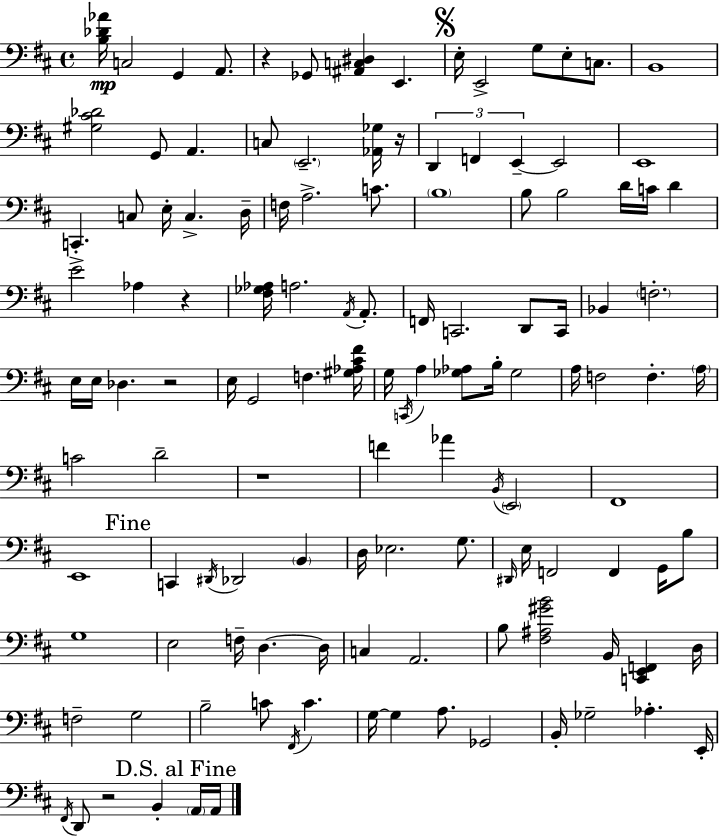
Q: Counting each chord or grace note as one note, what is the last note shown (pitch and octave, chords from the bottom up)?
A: A2